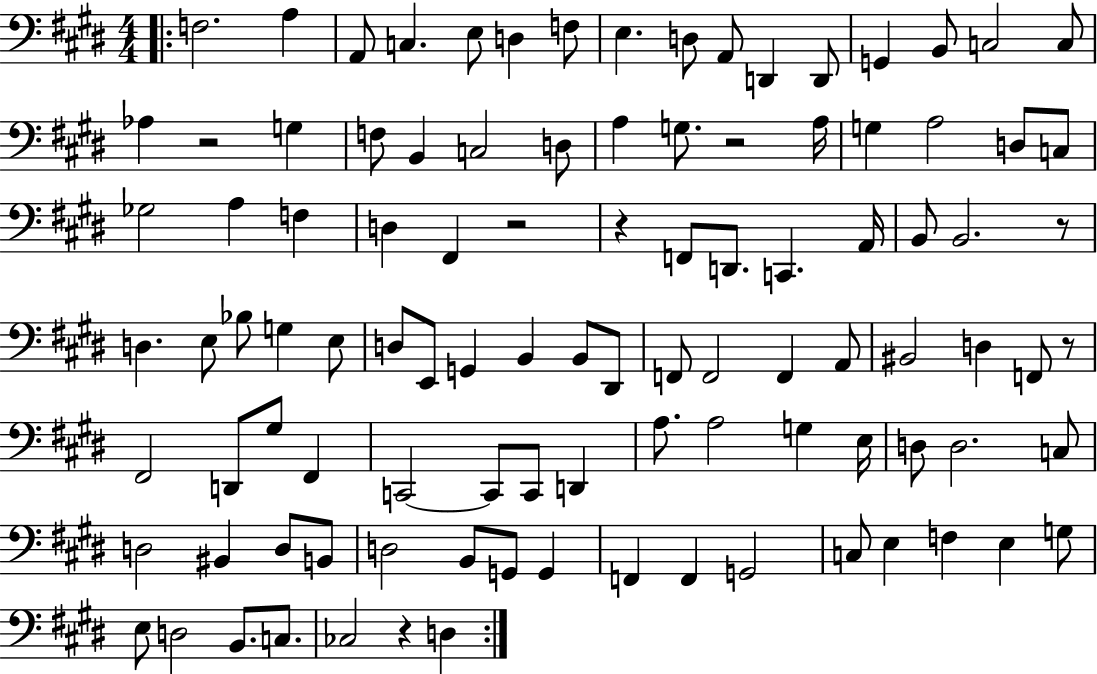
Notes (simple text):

F3/h. A3/q A2/e C3/q. E3/e D3/q F3/e E3/q. D3/e A2/e D2/q D2/e G2/q B2/e C3/h C3/e Ab3/q R/h G3/q F3/e B2/q C3/h D3/e A3/q G3/e. R/h A3/s G3/q A3/h D3/e C3/e Gb3/h A3/q F3/q D3/q F#2/q R/h R/q F2/e D2/e. C2/q. A2/s B2/e B2/h. R/e D3/q. E3/e Bb3/e G3/q E3/e D3/e E2/e G2/q B2/q B2/e D#2/e F2/e F2/h F2/q A2/e B#2/h D3/q F2/e R/e F#2/h D2/e G#3/e F#2/q C2/h C2/e C2/e D2/q A3/e. A3/h G3/q E3/s D3/e D3/h. C3/e D3/h B#2/q D3/e B2/e D3/h B2/e G2/e G2/q F2/q F2/q G2/h C3/e E3/q F3/q E3/q G3/e E3/e D3/h B2/e. C3/e. Cb3/h R/q D3/q